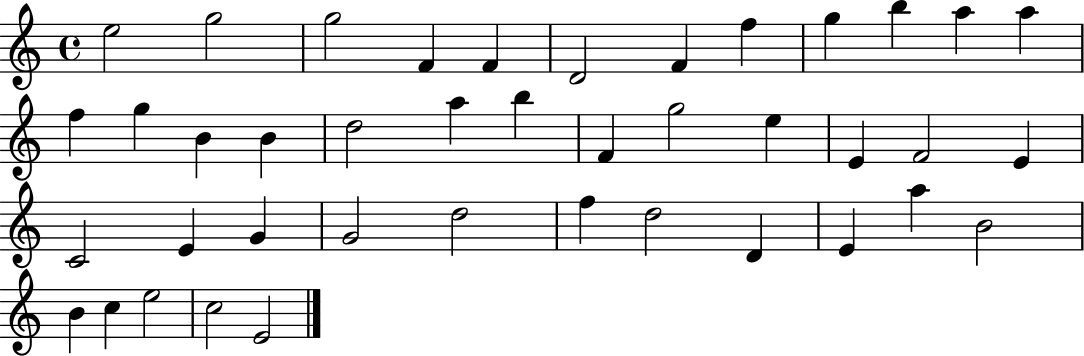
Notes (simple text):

E5/h G5/h G5/h F4/q F4/q D4/h F4/q F5/q G5/q B5/q A5/q A5/q F5/q G5/q B4/q B4/q D5/h A5/q B5/q F4/q G5/h E5/q E4/q F4/h E4/q C4/h E4/q G4/q G4/h D5/h F5/q D5/h D4/q E4/q A5/q B4/h B4/q C5/q E5/h C5/h E4/h